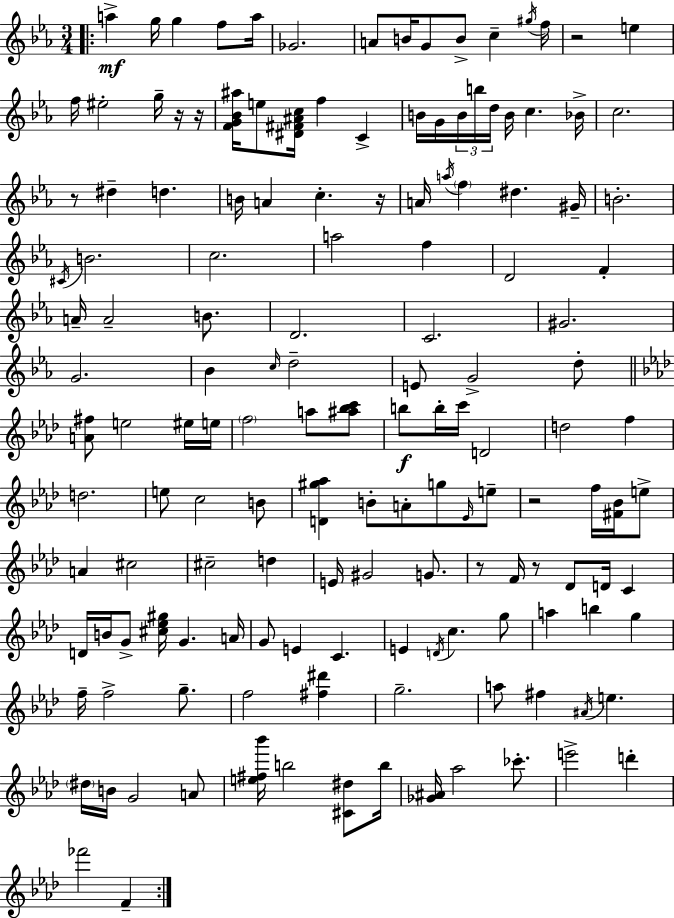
X:1
T:
M:3/4
L:1/8
K:Cm
|: !mf!!accent!=a2 g/2 g2 f =a/2 | _G6 | =A =B/2 G !accent!=B !tenuto!c2 {/^g/2} f/2 | z4 =e2 |
f/2 .^e4 !tenuto!g/2 z/2 z/2 | [FGB^a]/2 =e [^D^F^Ac]/2 =f2 !accent!C2 | =B/2 G/2 (3=B/2 =b/2 d/2 =B/2 c3 !accent!_B/2 | c6 |
z !tenuto!^d2 =d3 | =B/2 =A2 .c3 z/2 | =A/2 {/=a/2} f2 ^d3 !tenuto!^G/2 | .=B6 |
{/^C/2} =B6 | c6 | =a4 f2 | D4 .F2 |
!tenuto!=A/2 !tenuto!=A4 =B3/2 | D6 | C6 | ^G6 |
G6 | B2 {c/2} !tenuto!d4 | =E !accent!G4 .d ||
K:Fm
[=A^f] =e4 ^e/2 =e/2 | f4 =a [^abc'] | !f!=b .=b/2 c'/2 =D4 | =d4 f2 |
=d6 | =e c4 =B | [=D^ga]2 .=B .=A =g {E/2} !tenuto!=e | z4 f/2 [^FB]/2 !accent!=e |
=A2 ^c4 | !tenuto!^c4 =d2 | =E/2 ^G4 =G3/2 | z F/2 z D =D/2 C2 |
=D/2 =B/2 !accent!G [^ce^g]/2 =G3 =A/2 | G =E2 C3 | =E2 {/=D/2} c3 g | =a2 =b2 g2 |
!tenuto!f/2 !accent!f4 !tenuto!g3/2 | f4 [^f^d']2 | !tenuto!g6 | =a ^f2 {/^A/2} =e3 |
^d/2 =B/2 G4 =A | [=e^fb']/2 =b4 [^C^d] =b/2 | [_G^A]/2 _a4 ._c'3/2 | !accent!=e'4 .=d'2 |
_f'4 !tenuto!=F2 :|